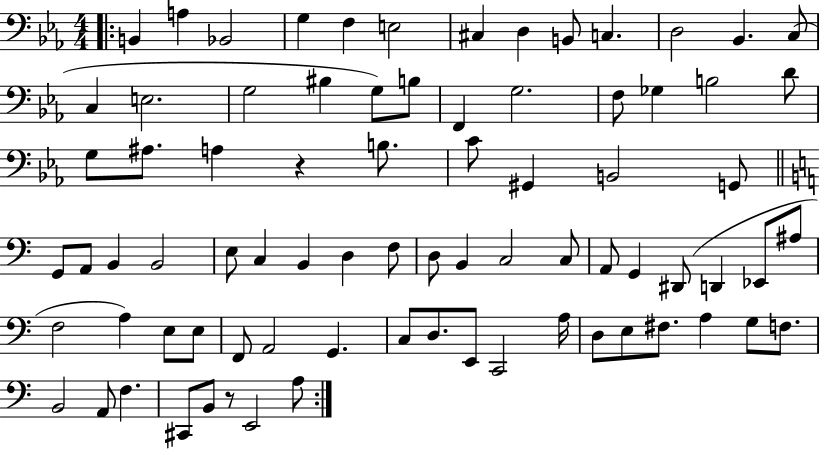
X:1
T:
M:4/4
L:1/8
K:Eb clef=bass
|: =B,,2 =A,2 _B,,4 | G,2 F,2 =E,4 | ^C,2 D,2 =B,, =C,3 | D,4 B,,3 (C, |
C,2 =E,6 | G,4 ^B,2 G,) =B, | F,,2 G,6 | F, _G,2 =B,4 D |
G, ^A,3/2 =A,2 z2 =B,3/2 | C ^G,,2 =B,,4 =G,, ||
K:C clef=bass
G,, A,, B,,2 B,,4 | E, C,2 B,,2 D,2 F, | D, B,,2 C,4 C, | A,, G,,2 (^D,, =D,,2 _E,, ^A, |
F,4 A,2) E, E, | F,, A,,4 G,,3 | C, D,3/2 E,, C,,4 A,/2 | D, E, ^F,3/2 A,2 G, =F,3/2 |
B,,4 A,, F,3 | ^C,, B,, z E,,4 A, :|